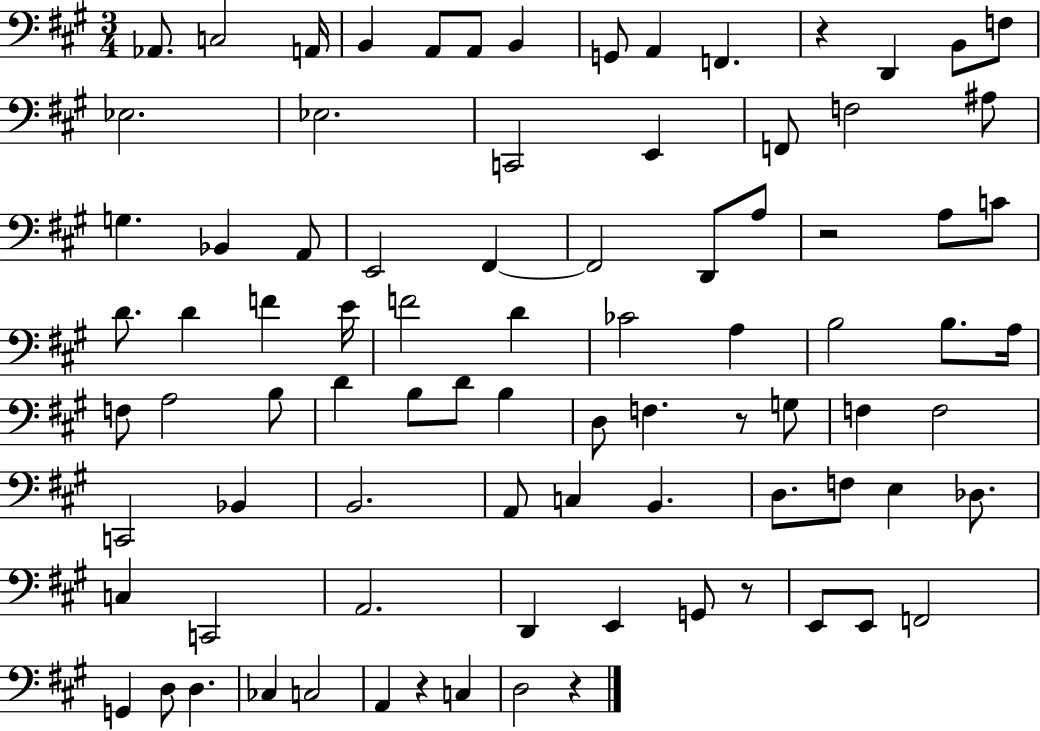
{
  \clef bass
  \numericTimeSignature
  \time 3/4
  \key a \major
  aes,8. c2 a,16 | b,4 a,8 a,8 b,4 | g,8 a,4 f,4. | r4 d,4 b,8 f8 | \break ees2. | ees2. | c,2 e,4 | f,8 f2 ais8 | \break g4. bes,4 a,8 | e,2 fis,4~ | fis,2 d,8 a8 | r2 a8 c'8 | \break d'8. d'4 f'4 e'16 | f'2 d'4 | ces'2 a4 | b2 b8. a16 | \break f8 a2 b8 | d'4 b8 d'8 b4 | d8 f4. r8 g8 | f4 f2 | \break c,2 bes,4 | b,2. | a,8 c4 b,4. | d8. f8 e4 des8. | \break c4 c,2 | a,2. | d,4 e,4 g,8 r8 | e,8 e,8 f,2 | \break g,4 d8 d4. | ces4 c2 | a,4 r4 c4 | d2 r4 | \break \bar "|."
}